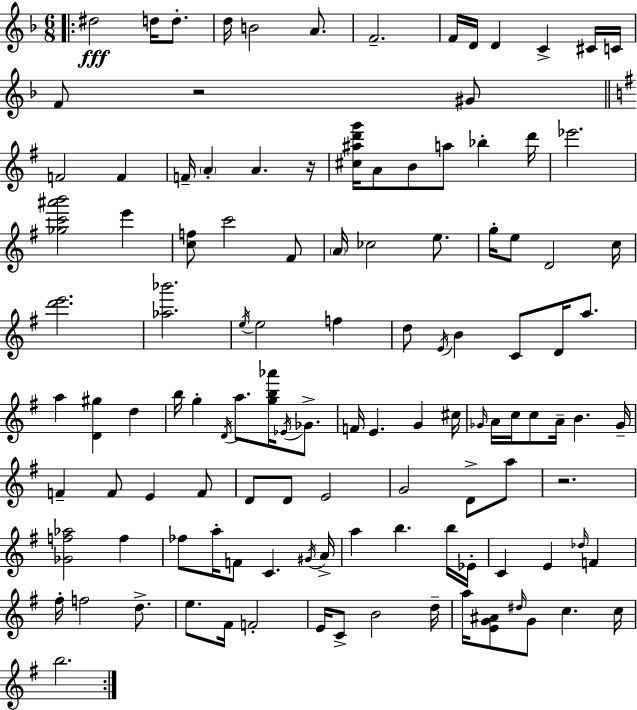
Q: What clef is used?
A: treble